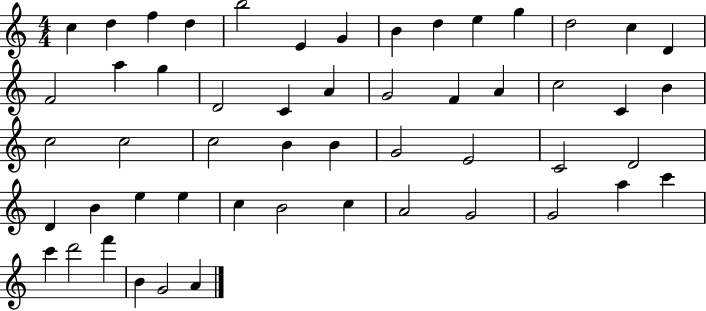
X:1
T:
M:4/4
L:1/8
K:C
c2 d2 f2 d2 | b4 E2 G2 | B2 d2 e2 g2 | d4 c2 D2 |
F4 a2 g2 | D4 C2 A2 | G4 F2 A2 | c4 C2 B2 |
c4 c4 | c4 B2 B2 | G4 E4 | C4 D4 |
D2 B2 e2 e2 | c2 B4 c2 | A4 G4 | G4 a2 c'2 |
c'2 d'4 f'2 | B2 G4 A2 |]